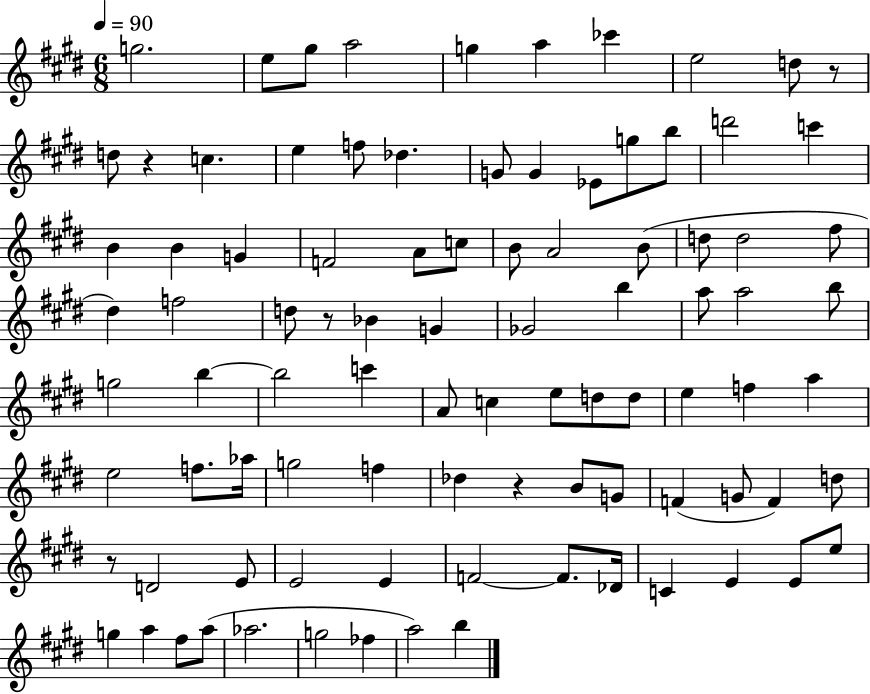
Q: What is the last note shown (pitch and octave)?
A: B5